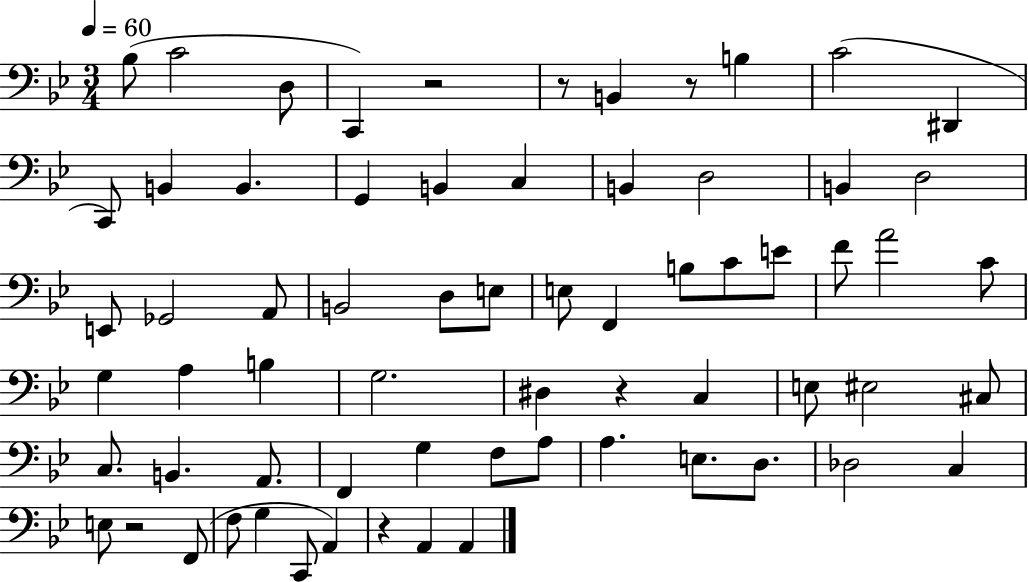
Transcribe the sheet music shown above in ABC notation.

X:1
T:
M:3/4
L:1/8
Q:1/4=60
K:Bb clef=bass
(B, C4 D, | C,,2) z4 | z =B,,2 z =B,2 | (C4 ^D,,2 |
C,,) =B,,2 =B,,3 | G,,2 =B,,2 C,2 | =B,,2 D,4 | =B,,2 D,4 |
=E,, _G,,4 A,, | =B,,4 D, =E, | =E, F,,2 =B, C =E | F A4 C |
G,2 A,2 =B,2 | G,6 | ^D,2 z2 C,2 | =E, ^E,4 ^C, |
C,3/2 =B,,3 A,,3/2 | F,,2 G,2 F, A, | A,3 =E,3/2 D,3/2 | _D,4 C,2 |
=E, z4 (F,, | F, G,2 C,, A,,2) | z2 A,,2 A,,2 |]